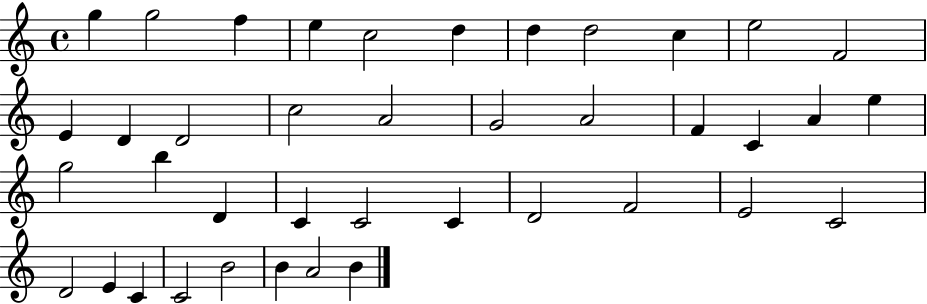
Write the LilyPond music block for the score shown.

{
  \clef treble
  \time 4/4
  \defaultTimeSignature
  \key c \major
  g''4 g''2 f''4 | e''4 c''2 d''4 | d''4 d''2 c''4 | e''2 f'2 | \break e'4 d'4 d'2 | c''2 a'2 | g'2 a'2 | f'4 c'4 a'4 e''4 | \break g''2 b''4 d'4 | c'4 c'2 c'4 | d'2 f'2 | e'2 c'2 | \break d'2 e'4 c'4 | c'2 b'2 | b'4 a'2 b'4 | \bar "|."
}